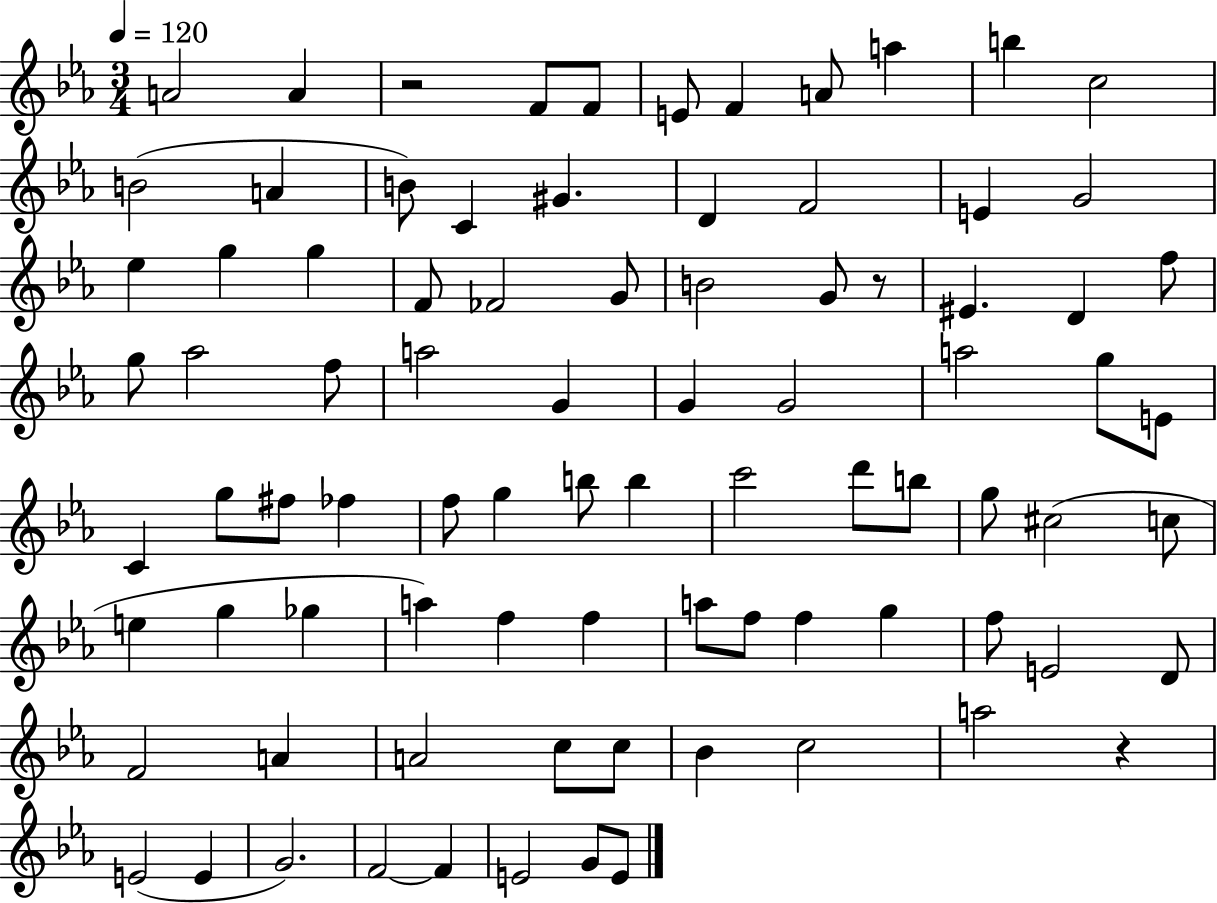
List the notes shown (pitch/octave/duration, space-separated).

A4/h A4/q R/h F4/e F4/e E4/e F4/q A4/e A5/q B5/q C5/h B4/h A4/q B4/e C4/q G#4/q. D4/q F4/h E4/q G4/h Eb5/q G5/q G5/q F4/e Fb4/h G4/e B4/h G4/e R/e E#4/q. D4/q F5/e G5/e Ab5/h F5/e A5/h G4/q G4/q G4/h A5/h G5/e E4/e C4/q G5/e F#5/e Fb5/q F5/e G5/q B5/e B5/q C6/h D6/e B5/e G5/e C#5/h C5/e E5/q G5/q Gb5/q A5/q F5/q F5/q A5/e F5/e F5/q G5/q F5/e E4/h D4/e F4/h A4/q A4/h C5/e C5/e Bb4/q C5/h A5/h R/q E4/h E4/q G4/h. F4/h F4/q E4/h G4/e E4/e